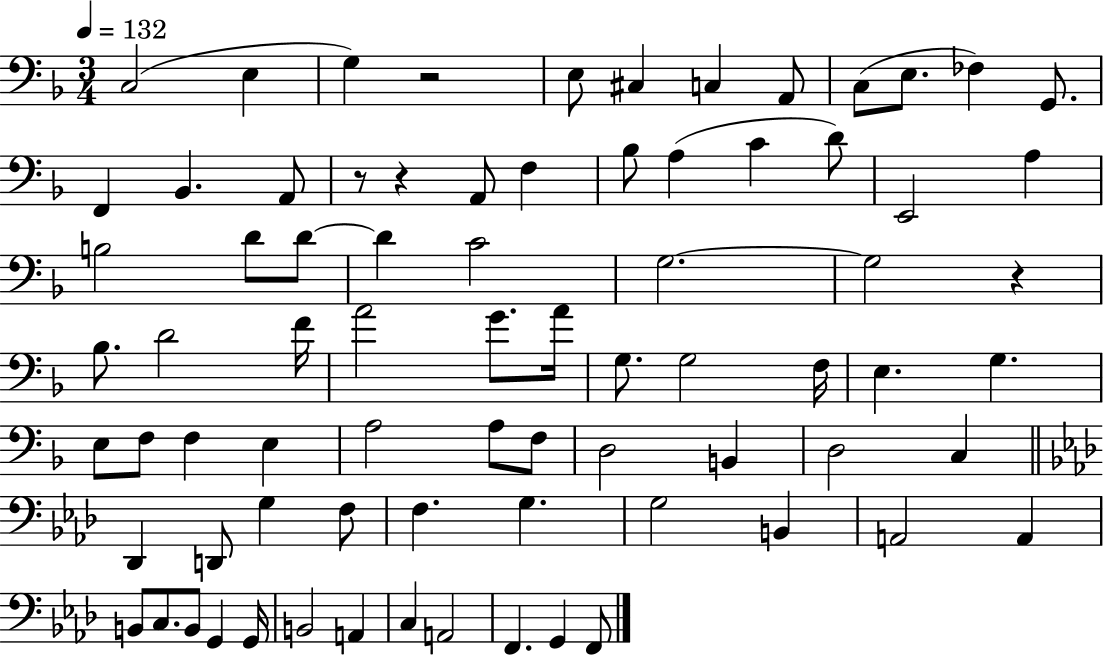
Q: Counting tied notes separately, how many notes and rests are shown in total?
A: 77